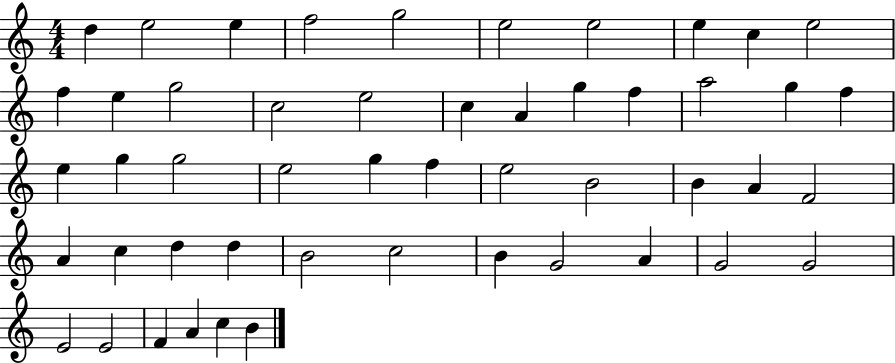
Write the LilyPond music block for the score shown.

{
  \clef treble
  \numericTimeSignature
  \time 4/4
  \key c \major
  d''4 e''2 e''4 | f''2 g''2 | e''2 e''2 | e''4 c''4 e''2 | \break f''4 e''4 g''2 | c''2 e''2 | c''4 a'4 g''4 f''4 | a''2 g''4 f''4 | \break e''4 g''4 g''2 | e''2 g''4 f''4 | e''2 b'2 | b'4 a'4 f'2 | \break a'4 c''4 d''4 d''4 | b'2 c''2 | b'4 g'2 a'4 | g'2 g'2 | \break e'2 e'2 | f'4 a'4 c''4 b'4 | \bar "|."
}